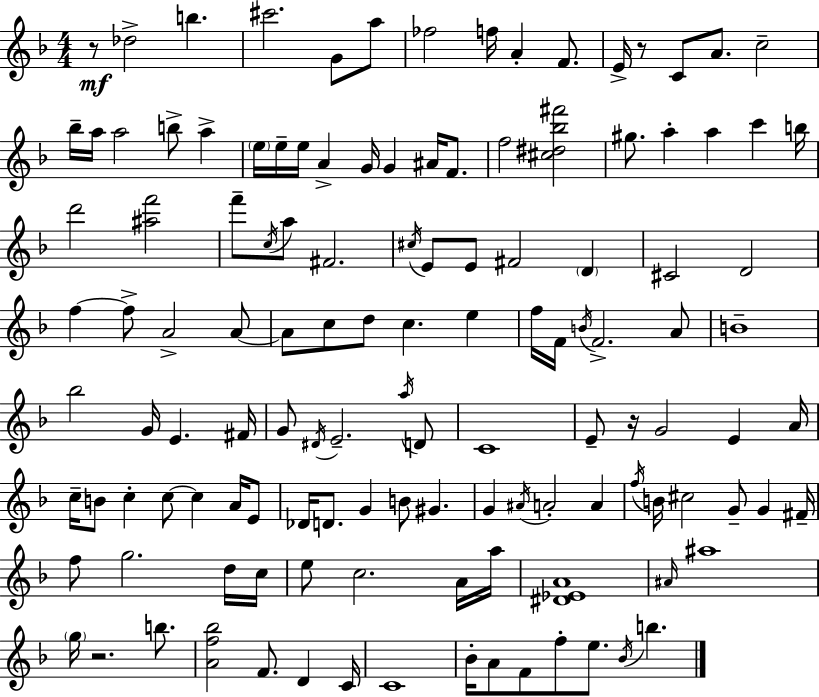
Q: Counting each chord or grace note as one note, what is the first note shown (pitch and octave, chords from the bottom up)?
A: Db5